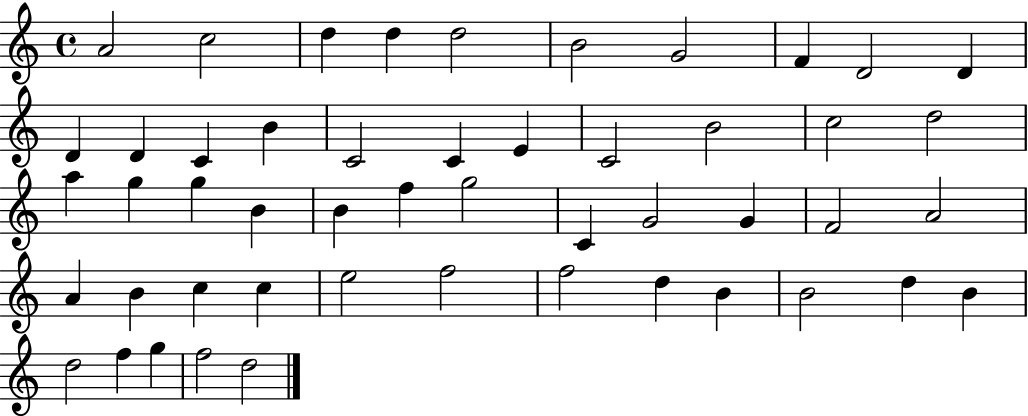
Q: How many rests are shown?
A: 0